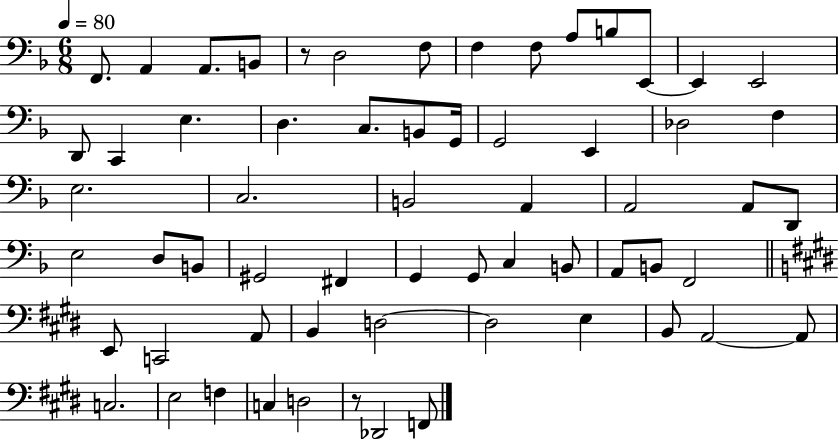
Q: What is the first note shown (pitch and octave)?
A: F2